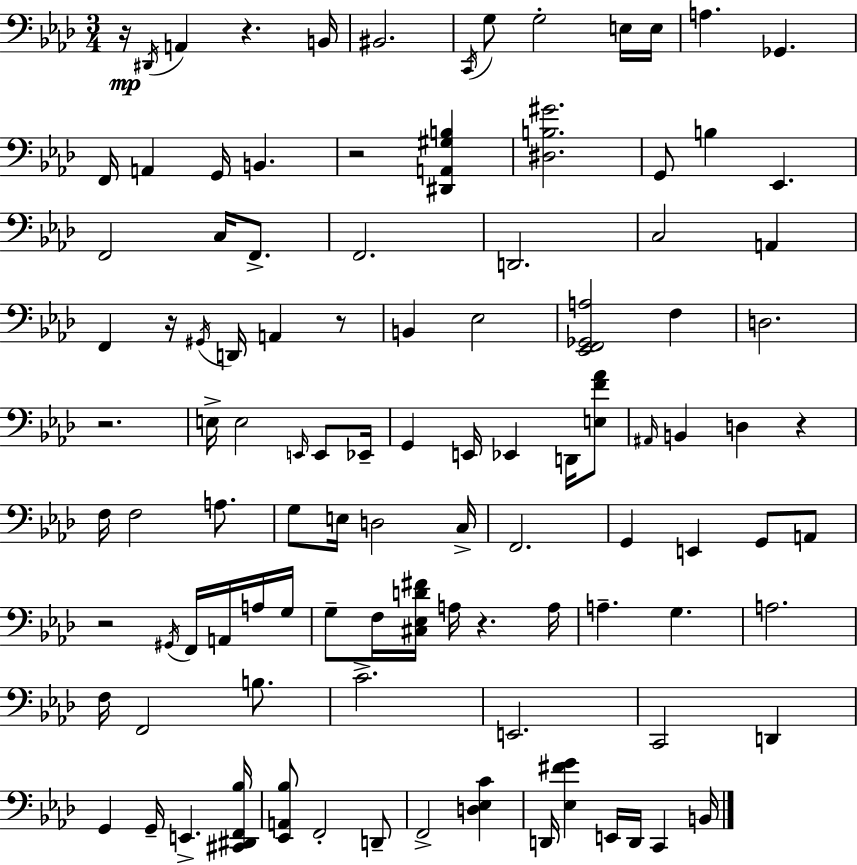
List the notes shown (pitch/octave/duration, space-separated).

R/s {D#2/s} A2/q R/q. B2/s B#2/h. {C2/s} G3/e G3/h E3/s E3/s A3/q. Gb2/q. F2/s A2/q G2/s B2/q. R/h [D#2,A2,G#3,B3]/q [D#3,B3,G#4]/h. G2/e B3/q Eb2/q. F2/h C3/s F2/e. F2/h. D2/h. C3/h A2/q F2/q R/s {G#2/s} D2/s A2/q R/e B2/q Eb3/h [Eb2,F2,Gb2,A3]/h F3/q D3/h. R/h. E3/s E3/h {E2/s} E2/e Eb2/s G2/q E2/s Eb2/q D2/s [E3,F4,Ab4]/e {A#2/s} B2/q D3/q R/q F3/s F3/h A3/e. G3/e E3/s D3/h C3/s F2/h. G2/q E2/q G2/e A2/e R/h {G#2/s} F2/s A2/s A3/s G3/s G3/e F3/s [C#3,Eb3,D4,F#4]/s A3/s R/q. A3/s A3/q. G3/q. A3/h. F3/s F2/h B3/e. C4/h. E2/h. C2/h D2/q G2/q G2/s E2/q. [C#2,D#2,F2,Bb3]/s [Eb2,A2,Bb3]/e F2/h D2/e F2/h [D3,Eb3,C4]/q D2/s [Eb3,F#4,G4]/q E2/s D2/s C2/q B2/s